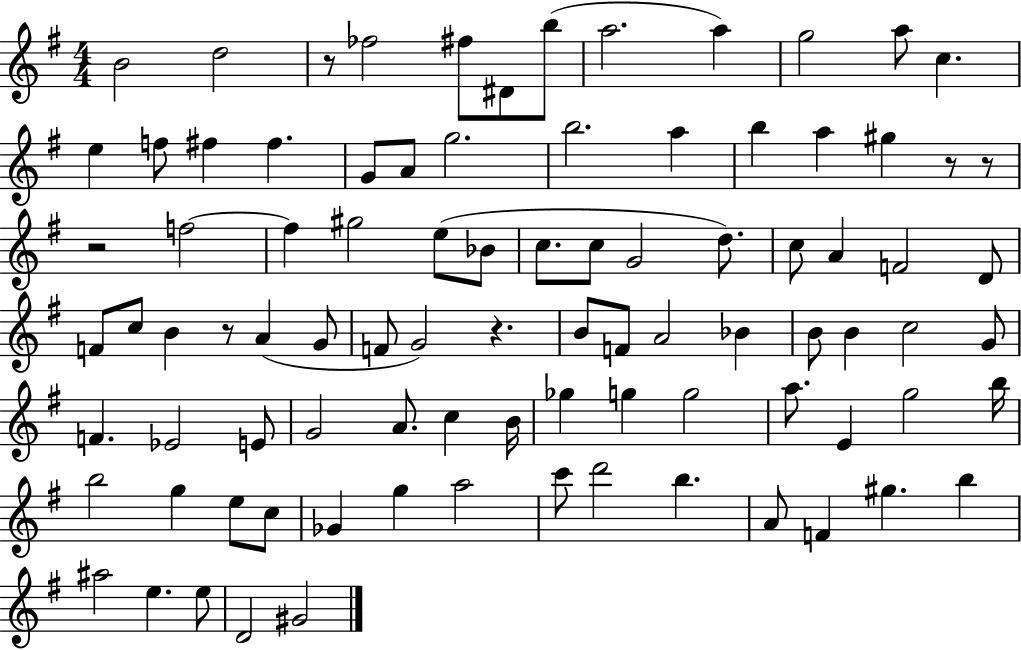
X:1
T:
M:4/4
L:1/8
K:G
B4 d4 | z _f4 ^f ^D (b | a6 a2) | g4 a c3 |
e2 =f ^f2 ^f3 | G A g6 | b6 a2 | b2 a2 ^g2 z z |
z4 =f4- | =f2 ^g4 (e _B | c3/2 c G4 d3/2) | c A2 =F4 D |
=F c B2 z (A2 G | =F G4) z3 | B =F A4 _B2 | B B2 c4 G |
=F3 _E4 =E | G4 A3/2 c2 B/2 | _g2 =g2 =g4 | a3/2 E2 g4 b/2 |
b4 g2 e c | _G2 =g2 a4 | c' d'4 b3 | A =F2 ^g3 b2 |
^a4 e3 e | D4 ^G4 |]